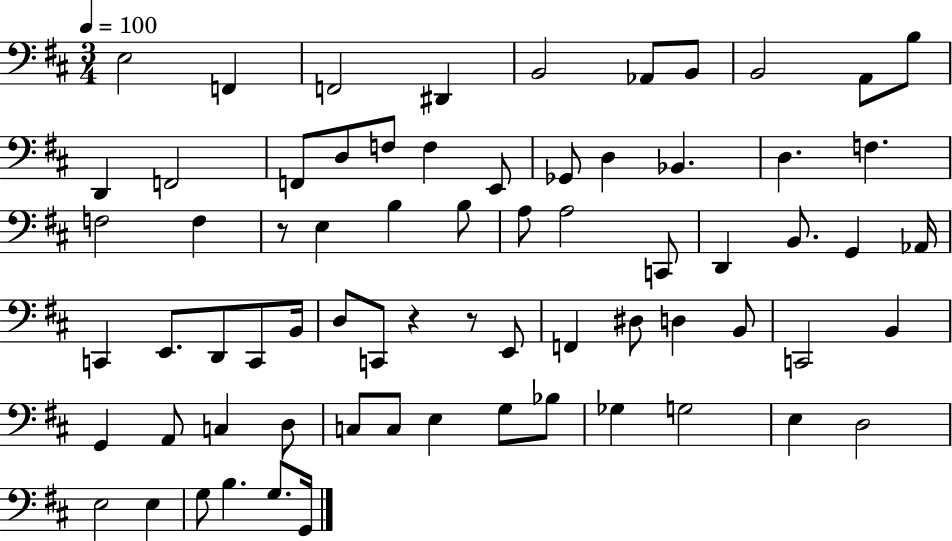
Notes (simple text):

E3/h F2/q F2/h D#2/q B2/h Ab2/e B2/e B2/h A2/e B3/e D2/q F2/h F2/e D3/e F3/e F3/q E2/e Gb2/e D3/q Bb2/q. D3/q. F3/q. F3/h F3/q R/e E3/q B3/q B3/e A3/e A3/h C2/e D2/q B2/e. G2/q Ab2/s C2/q E2/e. D2/e C2/e B2/s D3/e C2/e R/q R/e E2/e F2/q D#3/e D3/q B2/e C2/h B2/q G2/q A2/e C3/q D3/e C3/e C3/e E3/q G3/e Bb3/e Gb3/q G3/h E3/q D3/h E3/h E3/q G3/e B3/q. G3/e. G2/s